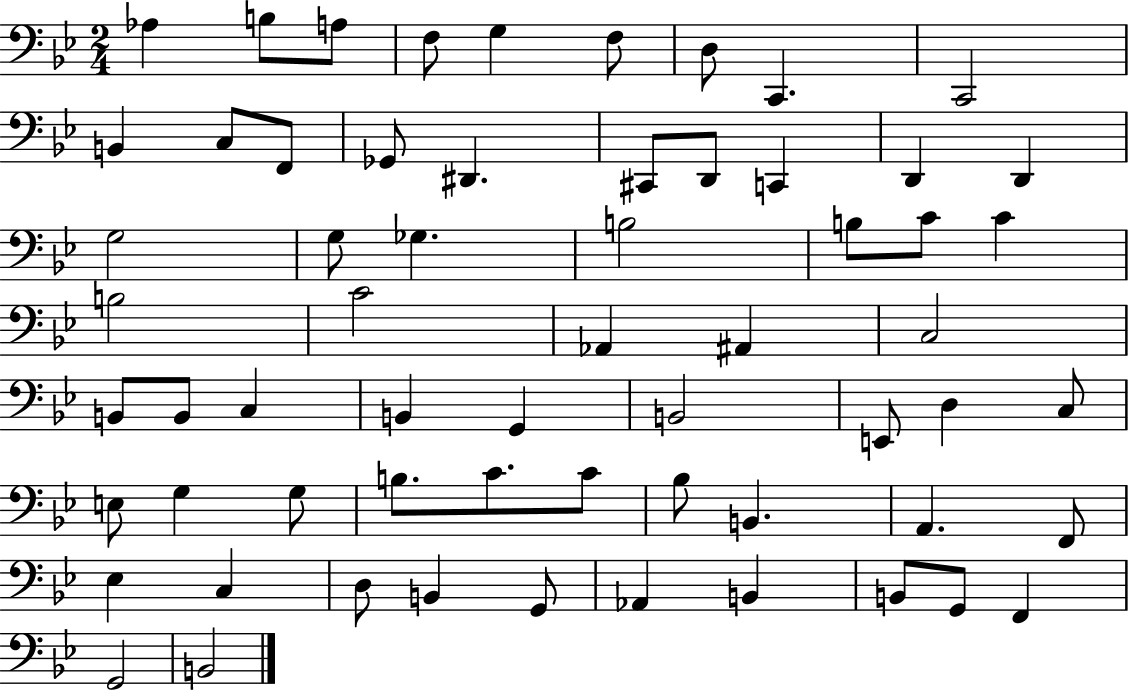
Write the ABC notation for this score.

X:1
T:
M:2/4
L:1/8
K:Bb clef=bass
_A,2 =B, =A, | F, G,2 F, | D, C,,3 | C,,4 |
=B,,2 C, F,, | _G,, ^D,,3 | ^C,, D,, =C,,2 | D,,2 D,,2 |
G,4 | G, _G,3 | =B,4 | =B, C C2 |
=B,4 | C4 | _A,,2 ^A,,2 | C,4 |
=B,, =B,, C,2 | =B,,2 G,,2 | =B,,4 | =E,, D,2 C, |
=E, G,2 G, | =B,3/2 C3/2 C | B, =B,,3 | A,,3 F,, |
E,2 C,2 | D, =B,,2 G,, | _A,,2 =B,,2 | =B,, G,, F,,2 |
G,,4 | =B,,4 |]